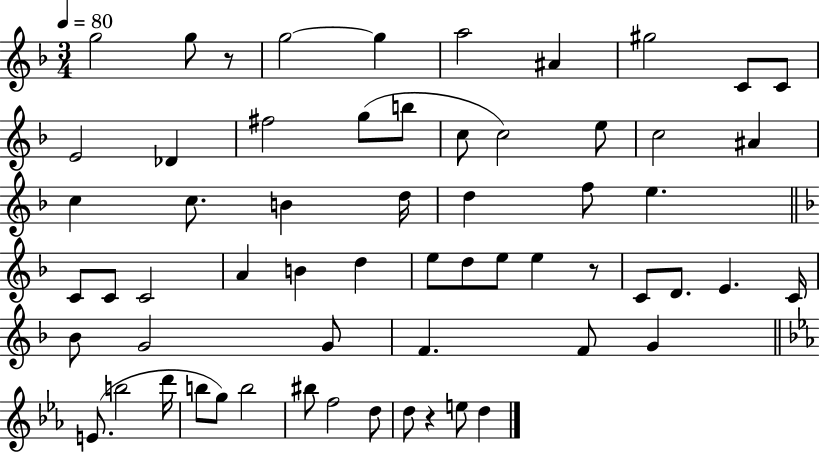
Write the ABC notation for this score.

X:1
T:
M:3/4
L:1/8
Q:1/4=80
K:F
g4 g z | g4- g2 | a4 ^A2 | ^g4 C C |
E4 _D2 | ^f4 (g =b | c c4) e | c4 ^A2 |
c2 c3/2 =B2 d/2 | d2 f e3 ||
K:F
C C C4 | A2 =B2 d2 | e d e e2 z | C D3/2 E3 C/2 |
B G4 G | F3 F G2 ||
K:Cm
(=E3/2 =b4 d'/2 | =b g) =b4 | ^b f4 d | d z2 =e d2 |]